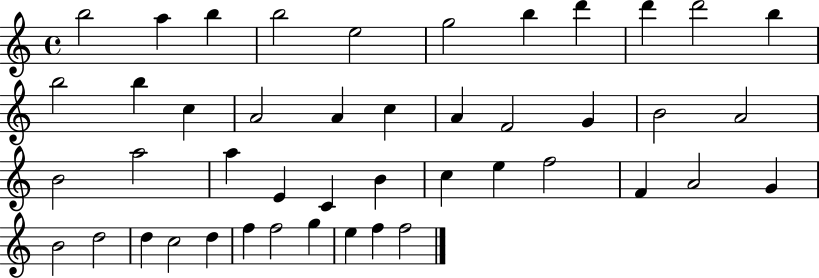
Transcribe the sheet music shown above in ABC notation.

X:1
T:
M:C
L:1/8
K:C
b4 a2 b2 | b4 e4 | g4 b2 d'2 | d'2 d'4 b2 |
b4 b2 c2 | A4 A2 c2 | A2 F4 G2 | B4 A4 |
B4 a4 | a2 E2 C2 B2 | c2 e2 f4 | F2 A4 G2 |
B4 d4 | d2 c4 d2 | f2 f4 g2 | e2 f2 f4 |]